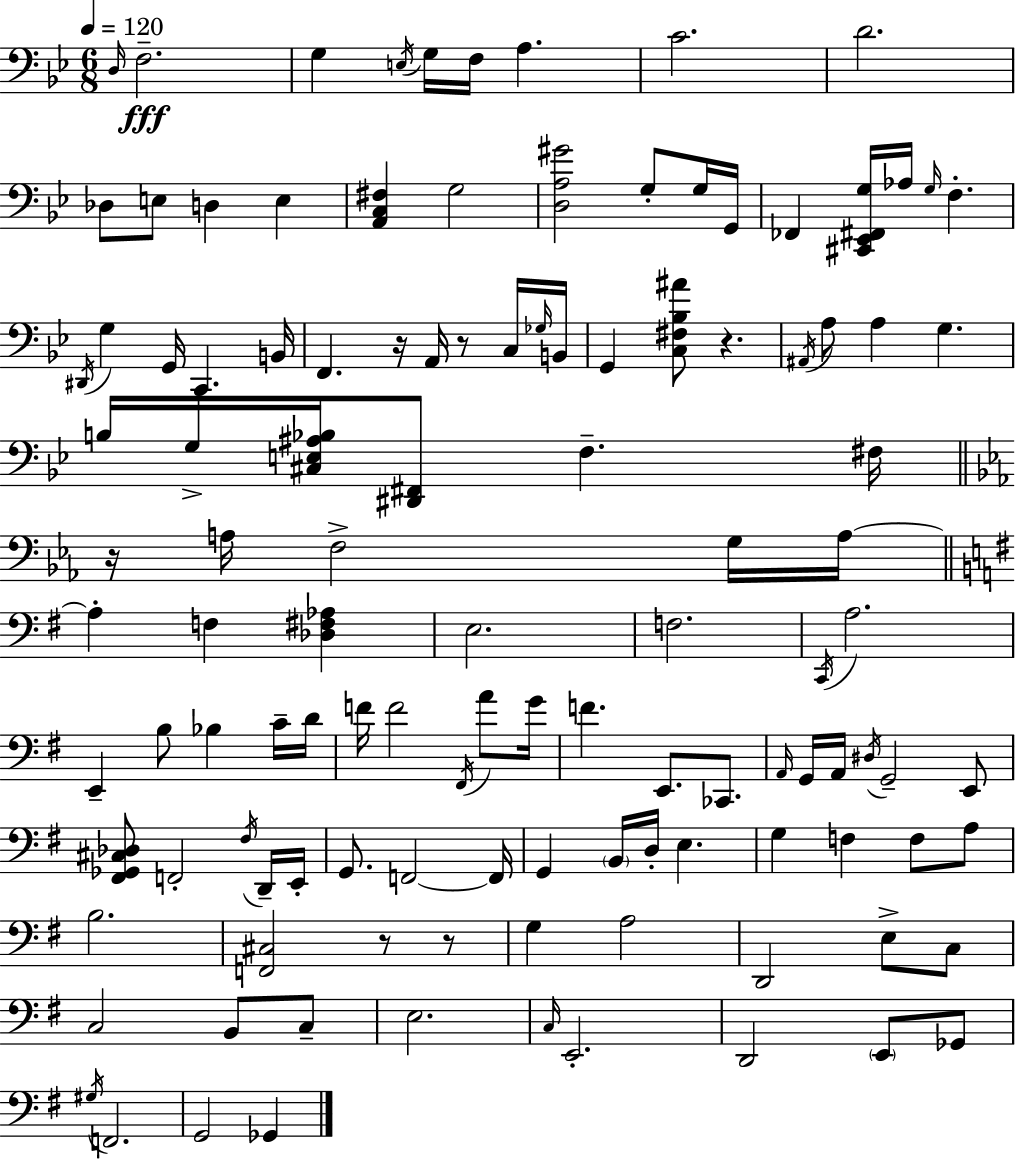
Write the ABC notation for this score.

X:1
T:
M:6/8
L:1/8
Q:1/4=120
K:Gm clef=bass
{D,/2} !fff!!tenuto!F,6 | G,2 {/=E,/2} G,/2 F,/2 A,3 | C6 | D6 |
_D, =E, =D,2 =E,2 | [A,,C,^F,]2 G,4 | [D,A,^G]4 .=G, =G,/2 =G,,/2 | _F,,2 [^C,,E,,^F,,G,]/2 _A,/2 {G,/2} .=F,3 |
{/^D,,/2} G,2 G,,/2 C,,3 =B,,/2 | F,,3 z/2 A,,/2 z C,/2 {_G,/2} =B,,/2 | G,,2 [C,^F,B,^A] z3 | {/^A,,/2} =A, =A,2 G,3 |
=B,/2 !accent!G,/2 [^C,=E,^A,_B,]/2 [^D,,^F,,] !tenuto!=F,3 ^F,/2 ||
K:Eb clef=bass
z/2 =A,/2 !accent!F,4 G,/2 =A,/2- ||
K:Em clef=bass
.A,2 =F,2 [_D,^F,_A,]2 | E,6 | =F,6 | {/C,,/2} A,6 |
!tenuto!E,,2 B, _B,2 !tenuto!C/2 D/2 | =F/2 =F4 {/^F,,/2} A G/2 | =F3 E,,3/2 _C,,3/2 | {A,,/2} G,,/2 A,,/2 {/^D,/2} !tenuto!G,,4 E,, |
[F,,_G,,^C,_D,] .=F,,4 {/^F,/2} !tenuto!=D,,/2 .E,,/2 | G,,3/2 =F,,4- =F,,/2 | G,,2 B,,/2 .D,/2 E,3 | G,2 =F,2 =F, A, |
B,6 | [=F,,^C,]4 z z | G,2 A,4 | D,,4 !accent!E, C, |
C,4 B,, !tenuto!C, | E,6 | {C,/2} .E,,6 | D,,4 E,, _G,, |
{/^G,/2} =F,,6 | G,,4 _G,,2 |]